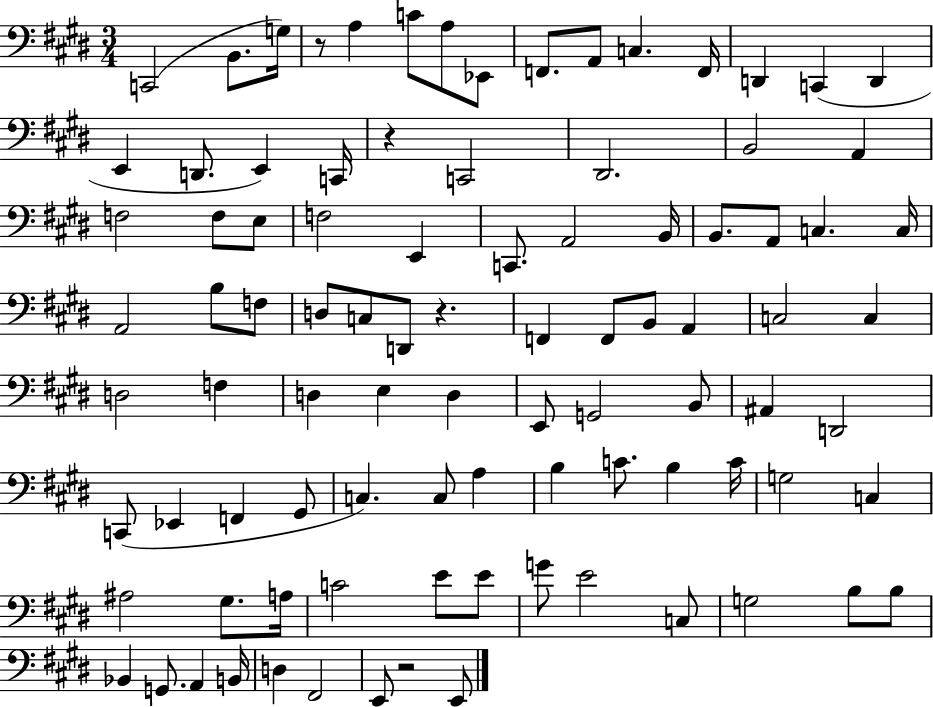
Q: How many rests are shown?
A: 4